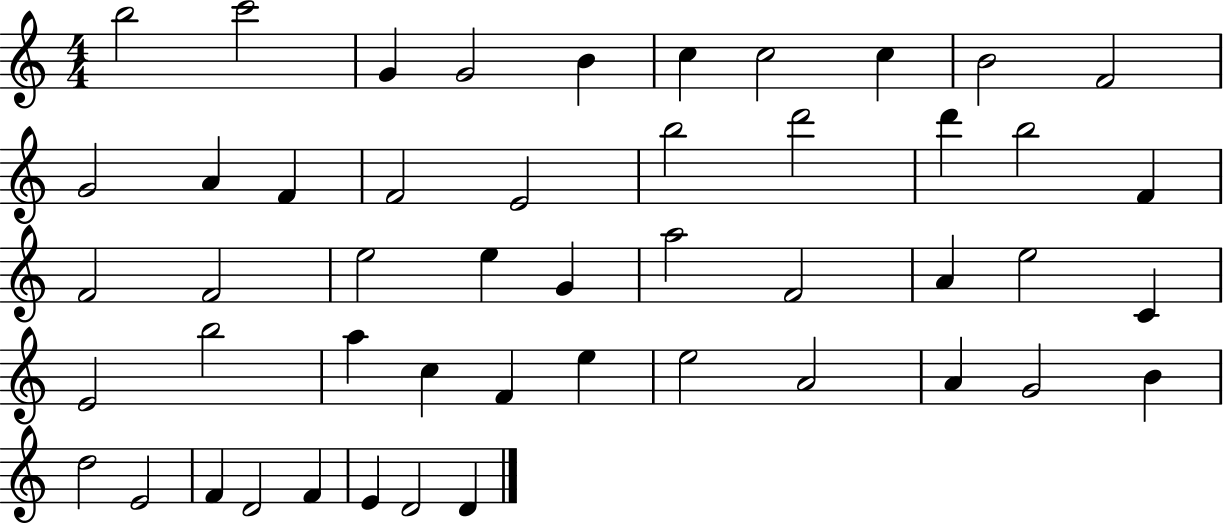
X:1
T:
M:4/4
L:1/8
K:C
b4 c'4 | G2 G4 B2 | c2 c4 c2 | B4 F4 |
G4 A2 F2 | F4 E4 | b4 d'4 | d'2 b4 F2 |
F4 F4 | e4 e2 G2 | a4 F4 | A2 e4 C2 |
E4 b4 | a2 c2 F2 e2 | e4 A4 | A2 G4 B2 |
d4 E4 | F2 D4 F2 | E2 D4 D2 |]